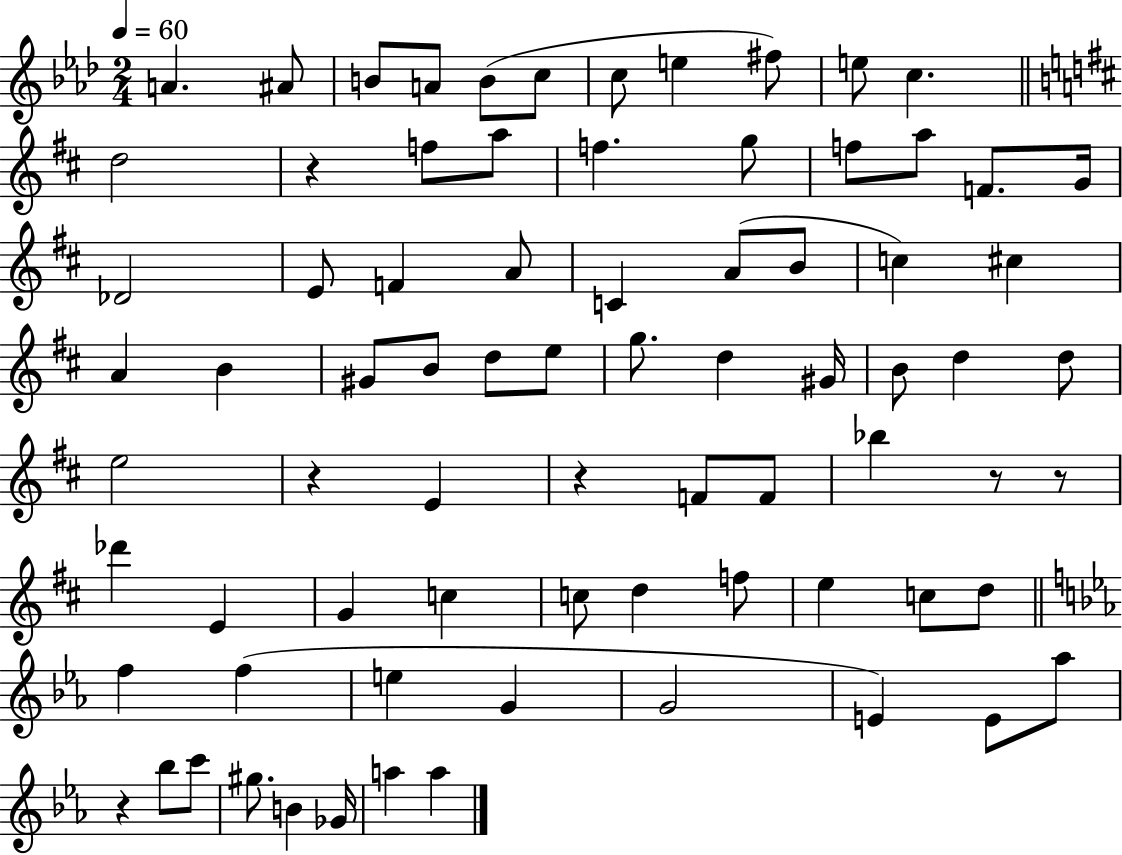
{
  \clef treble
  \numericTimeSignature
  \time 2/4
  \key aes \major
  \tempo 4 = 60
  a'4. ais'8 | b'8 a'8 b'8( c''8 | c''8 e''4 fis''8) | e''8 c''4. | \break \bar "||" \break \key b \minor d''2 | r4 f''8 a''8 | f''4. g''8 | f''8 a''8 f'8. g'16 | \break des'2 | e'8 f'4 a'8 | c'4 a'8( b'8 | c''4) cis''4 | \break a'4 b'4 | gis'8 b'8 d''8 e''8 | g''8. d''4 gis'16 | b'8 d''4 d''8 | \break e''2 | r4 e'4 | r4 f'8 f'8 | bes''4 r8 r8 | \break des'''4 e'4 | g'4 c''4 | c''8 d''4 f''8 | e''4 c''8 d''8 | \break \bar "||" \break \key ees \major f''4 f''4( | e''4 g'4 | g'2 | e'4) e'8 aes''8 | \break r4 bes''8 c'''8 | gis''8. b'4 ges'16 | a''4 a''4 | \bar "|."
}